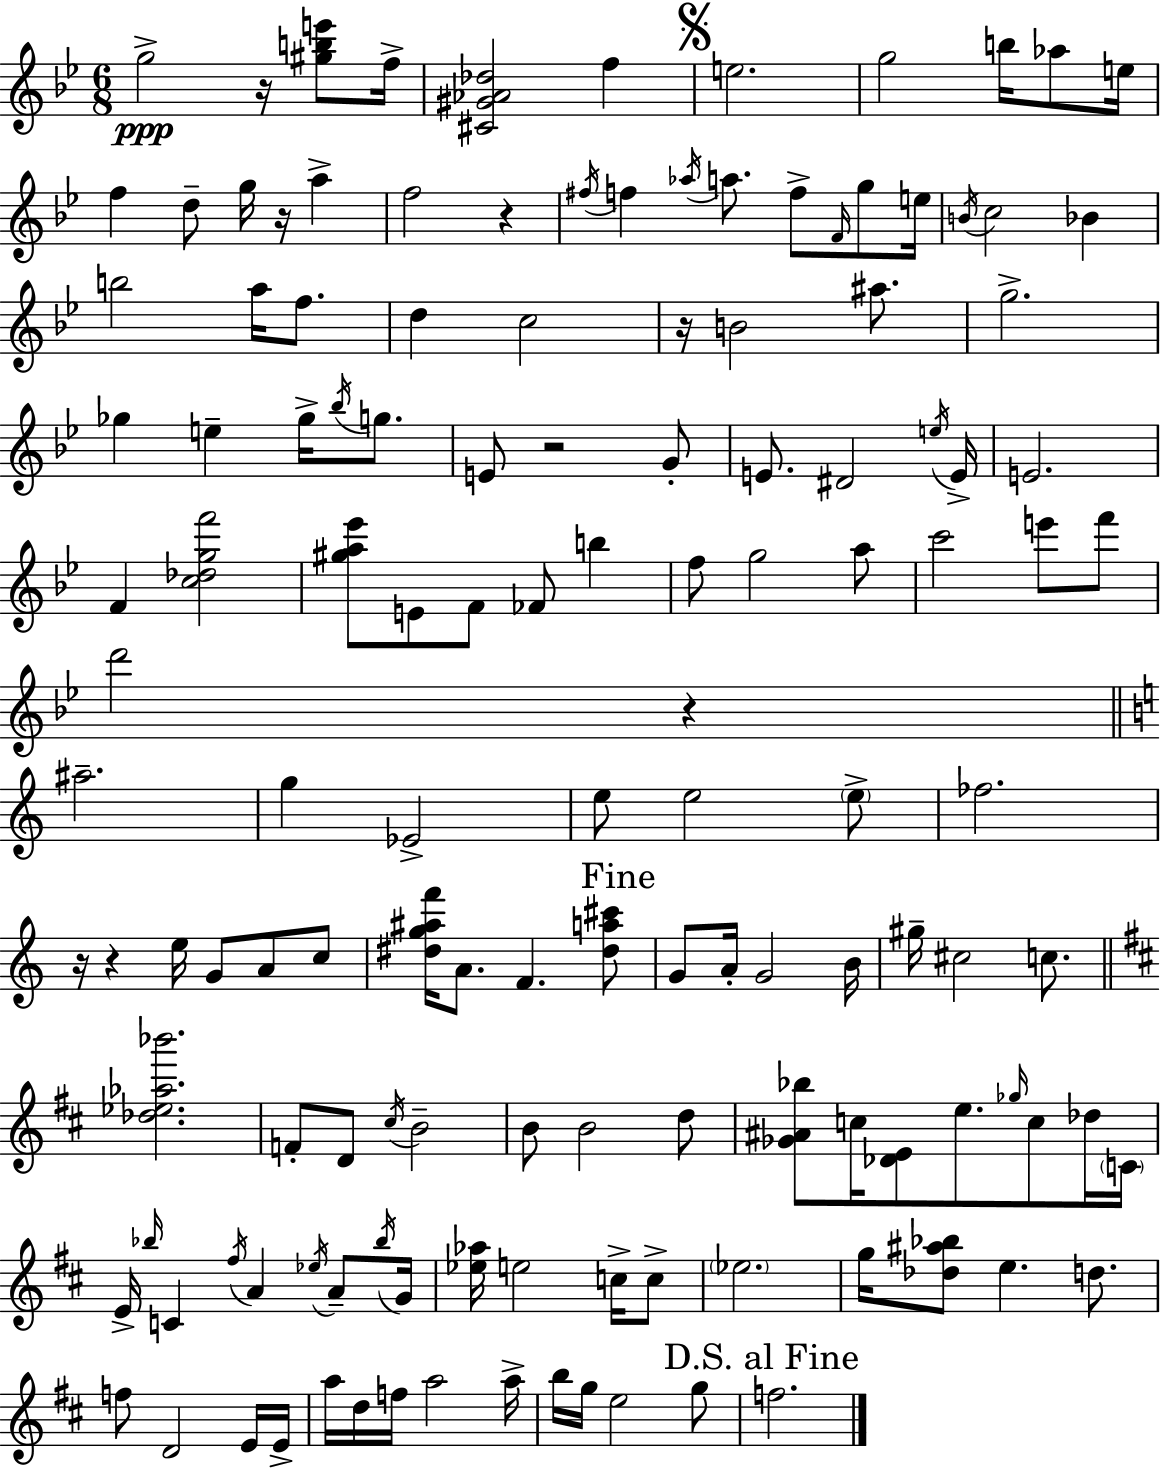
G5/h R/s [G#5,B5,E6]/e F5/s [C#4,G#4,Ab4,Db5]/h F5/q E5/h. G5/h B5/s Ab5/e E5/s F5/q D5/e G5/s R/s A5/q F5/h R/q {F#5/s} F5/q {Ab5/s} A5/e. F5/e {F4/s} G5/e E5/s {B4/s} C5/h Bb4/q B5/h A5/s F5/e. D5/q C5/h R/s B4/h A#5/e. G5/h. Gb5/q E5/q Gb5/s {Bb5/s} G5/e. E4/e R/h G4/e E4/e. D#4/h {E5/s} E4/s E4/h. F4/q [C5,Db5,G5,F6]/h [G#5,A5,Eb6]/e E4/e F4/e Fb4/e B5/q F5/e G5/h A5/e C6/h E6/e F6/e D6/h R/q A#5/h. G5/q Eb4/h E5/e E5/h E5/e Fb5/h. R/s R/q E5/s G4/e A4/e C5/e [D#5,G5,A#5,F6]/s A4/e. F4/q. [D#5,A5,C#6]/e G4/e A4/s G4/h B4/s G#5/s C#5/h C5/e. [Db5,Eb5,Ab5,Bb6]/h. F4/e D4/e {C#5/s} B4/h B4/e B4/h D5/e [Gb4,A#4,Bb5]/e C5/s [Db4,E4]/e E5/e. {Gb5/s} C5/e Db5/s C4/s E4/s {Bb5/s} C4/q {F#5/s} A4/q {Eb5/s} A4/e {Bb5/s} G4/s [Eb5,Ab5]/s E5/h C5/s C5/e Eb5/h. G5/s [Db5,A#5,Bb5]/e E5/q. D5/e. F5/e D4/h E4/s E4/s A5/s D5/s F5/s A5/h A5/s B5/s G5/s E5/h G5/e F5/h.